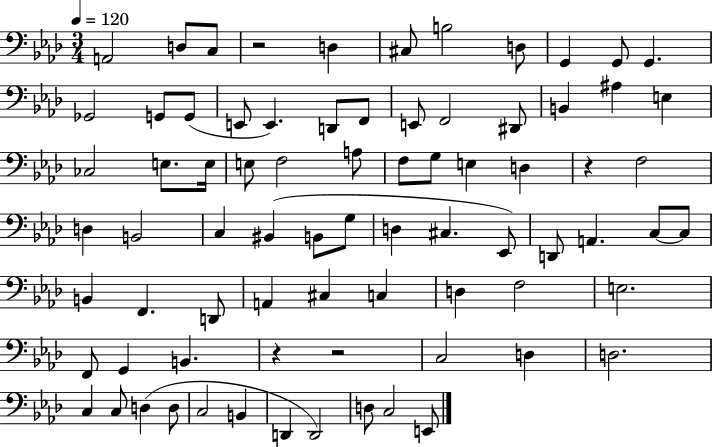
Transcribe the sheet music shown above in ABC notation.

X:1
T:
M:3/4
L:1/8
Q:1/4=120
K:Ab clef=bass
=A,,4 =D, C, | z4 =D,2 | ^C, =B,4 =D, | G,,2 G,, G,,3 |
_G,,4 =G,, (=G,, | =E,, =E,,3) =D,, F,, | =E,, F,,4 ^D,, | =B,,2 ^A,2 =E,2 |
_C,4 =E,3/2 =E,/2 | =E, F,4 =A, | F, G, =E,2 =D,2 | z2 F,4 |
=D,2 =B,,4 | C,2 (^B,,2 =B,, G, | =D,2 ^C,3 E,,) | =D,, =A,,3 C,- C, |
=B,,2 F,,3 =D,, | =A,,2 ^C,2 =C,2 | =D,2 F,4 | =E,6 |
F,, G,,2 =B,,3 | z2 z4 | C,4 =D,2 | =D,6 |
C,2 C, (=D,2 =D, | C,4 =B,,2 | =D,,2 =D,,4) | =D, C,4 =E,, |]